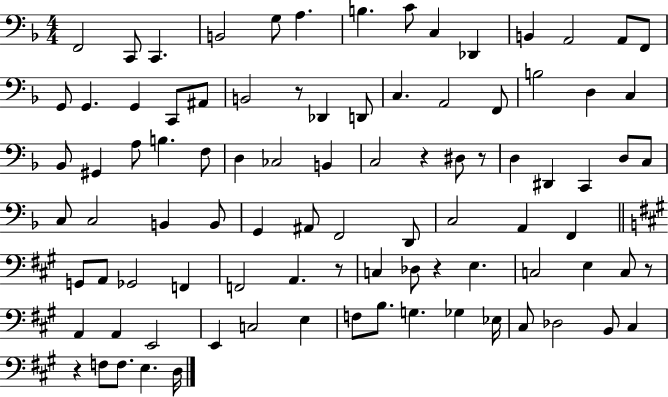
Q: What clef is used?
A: bass